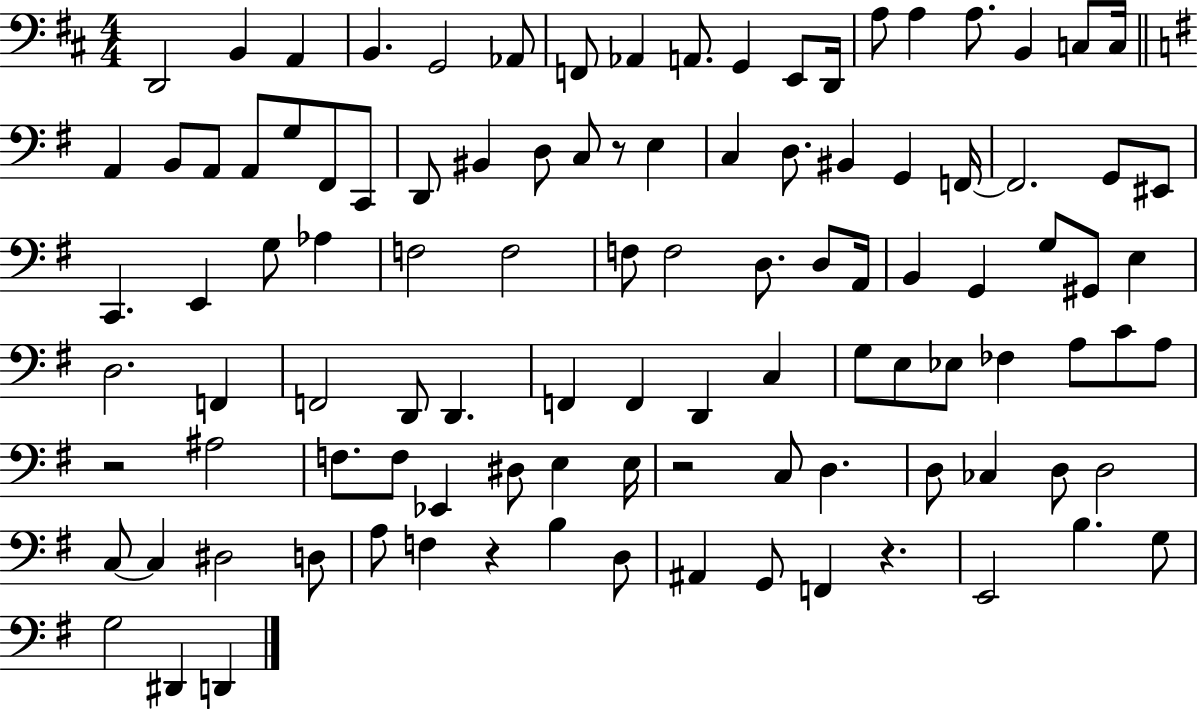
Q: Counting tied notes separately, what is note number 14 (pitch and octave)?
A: A3